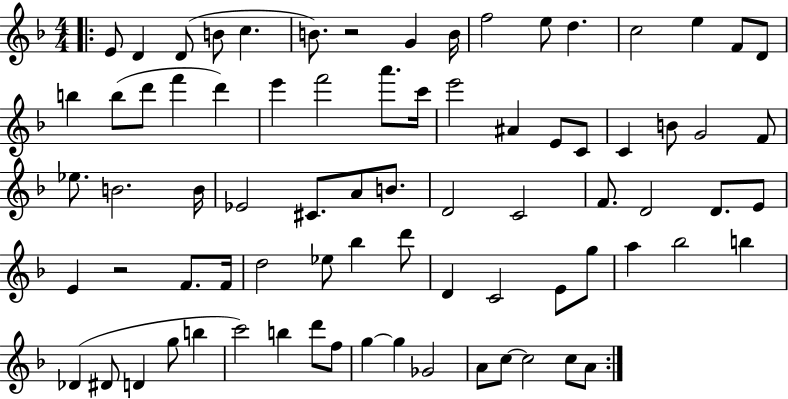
E4/e D4/q D4/e B4/e C5/q. B4/e. R/h G4/q B4/s F5/h E5/e D5/q. C5/h E5/q F4/e D4/e B5/q B5/e D6/e F6/q D6/q E6/q F6/h A6/e. C6/s E6/h A#4/q E4/e C4/e C4/q B4/e G4/h F4/e Eb5/e. B4/h. B4/s Eb4/h C#4/e. A4/e B4/e. D4/h C4/h F4/e. D4/h D4/e. E4/e E4/q R/h F4/e. F4/s D5/h Eb5/e Bb5/q D6/e D4/q C4/h E4/e G5/e A5/q Bb5/h B5/q Db4/q D#4/e D4/q G5/e B5/q C6/h B5/q D6/e F5/e G5/q G5/q Gb4/h A4/e C5/e C5/h C5/e A4/e